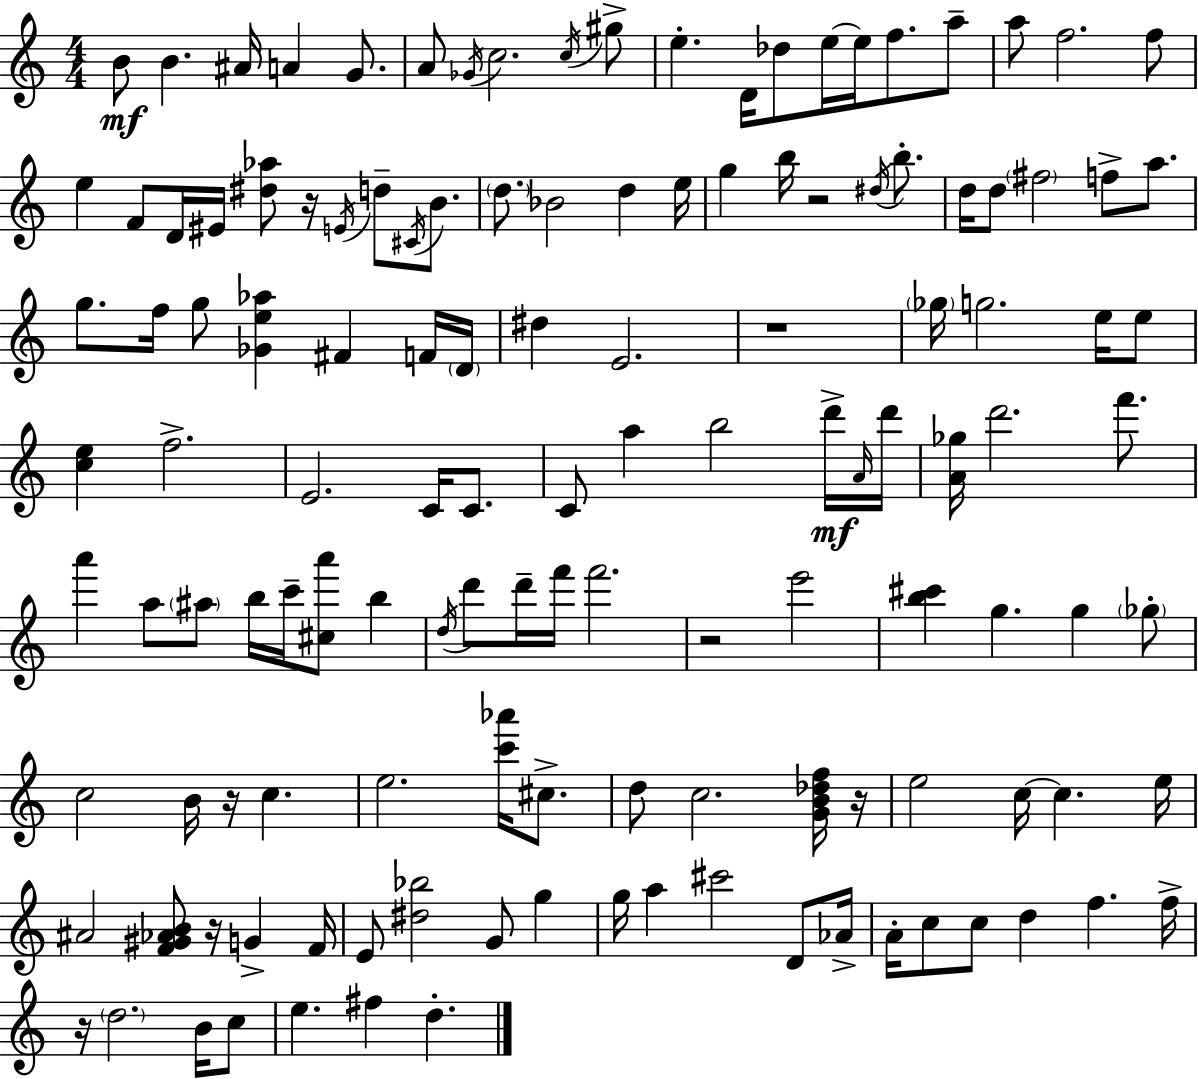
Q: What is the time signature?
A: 4/4